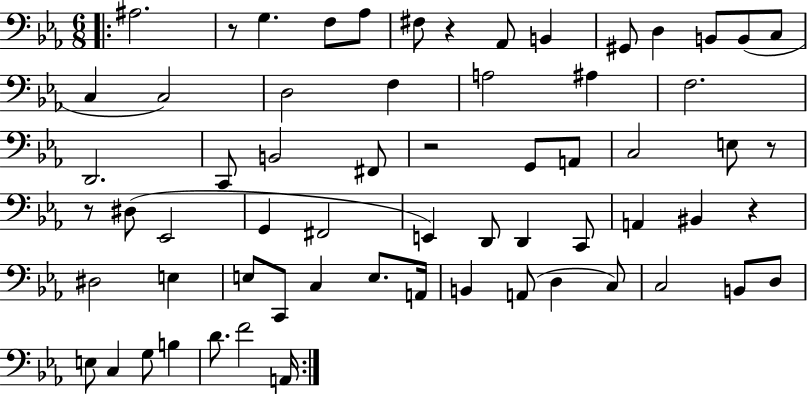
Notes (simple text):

A#3/h. R/e G3/q. F3/e Ab3/e F#3/e R/q Ab2/e B2/q G#2/e D3/q B2/e B2/e C3/e C3/q C3/h D3/h F3/q A3/h A#3/q F3/h. D2/h. C2/e B2/h F#2/e R/h G2/e A2/e C3/h E3/e R/e R/e D#3/e Eb2/h G2/q F#2/h E2/q D2/e D2/q C2/e A2/q B#2/q R/q D#3/h E3/q E3/e C2/e C3/q E3/e. A2/s B2/q A2/e D3/q C3/e C3/h B2/e D3/e E3/e C3/q G3/e B3/q D4/e. F4/h A2/s